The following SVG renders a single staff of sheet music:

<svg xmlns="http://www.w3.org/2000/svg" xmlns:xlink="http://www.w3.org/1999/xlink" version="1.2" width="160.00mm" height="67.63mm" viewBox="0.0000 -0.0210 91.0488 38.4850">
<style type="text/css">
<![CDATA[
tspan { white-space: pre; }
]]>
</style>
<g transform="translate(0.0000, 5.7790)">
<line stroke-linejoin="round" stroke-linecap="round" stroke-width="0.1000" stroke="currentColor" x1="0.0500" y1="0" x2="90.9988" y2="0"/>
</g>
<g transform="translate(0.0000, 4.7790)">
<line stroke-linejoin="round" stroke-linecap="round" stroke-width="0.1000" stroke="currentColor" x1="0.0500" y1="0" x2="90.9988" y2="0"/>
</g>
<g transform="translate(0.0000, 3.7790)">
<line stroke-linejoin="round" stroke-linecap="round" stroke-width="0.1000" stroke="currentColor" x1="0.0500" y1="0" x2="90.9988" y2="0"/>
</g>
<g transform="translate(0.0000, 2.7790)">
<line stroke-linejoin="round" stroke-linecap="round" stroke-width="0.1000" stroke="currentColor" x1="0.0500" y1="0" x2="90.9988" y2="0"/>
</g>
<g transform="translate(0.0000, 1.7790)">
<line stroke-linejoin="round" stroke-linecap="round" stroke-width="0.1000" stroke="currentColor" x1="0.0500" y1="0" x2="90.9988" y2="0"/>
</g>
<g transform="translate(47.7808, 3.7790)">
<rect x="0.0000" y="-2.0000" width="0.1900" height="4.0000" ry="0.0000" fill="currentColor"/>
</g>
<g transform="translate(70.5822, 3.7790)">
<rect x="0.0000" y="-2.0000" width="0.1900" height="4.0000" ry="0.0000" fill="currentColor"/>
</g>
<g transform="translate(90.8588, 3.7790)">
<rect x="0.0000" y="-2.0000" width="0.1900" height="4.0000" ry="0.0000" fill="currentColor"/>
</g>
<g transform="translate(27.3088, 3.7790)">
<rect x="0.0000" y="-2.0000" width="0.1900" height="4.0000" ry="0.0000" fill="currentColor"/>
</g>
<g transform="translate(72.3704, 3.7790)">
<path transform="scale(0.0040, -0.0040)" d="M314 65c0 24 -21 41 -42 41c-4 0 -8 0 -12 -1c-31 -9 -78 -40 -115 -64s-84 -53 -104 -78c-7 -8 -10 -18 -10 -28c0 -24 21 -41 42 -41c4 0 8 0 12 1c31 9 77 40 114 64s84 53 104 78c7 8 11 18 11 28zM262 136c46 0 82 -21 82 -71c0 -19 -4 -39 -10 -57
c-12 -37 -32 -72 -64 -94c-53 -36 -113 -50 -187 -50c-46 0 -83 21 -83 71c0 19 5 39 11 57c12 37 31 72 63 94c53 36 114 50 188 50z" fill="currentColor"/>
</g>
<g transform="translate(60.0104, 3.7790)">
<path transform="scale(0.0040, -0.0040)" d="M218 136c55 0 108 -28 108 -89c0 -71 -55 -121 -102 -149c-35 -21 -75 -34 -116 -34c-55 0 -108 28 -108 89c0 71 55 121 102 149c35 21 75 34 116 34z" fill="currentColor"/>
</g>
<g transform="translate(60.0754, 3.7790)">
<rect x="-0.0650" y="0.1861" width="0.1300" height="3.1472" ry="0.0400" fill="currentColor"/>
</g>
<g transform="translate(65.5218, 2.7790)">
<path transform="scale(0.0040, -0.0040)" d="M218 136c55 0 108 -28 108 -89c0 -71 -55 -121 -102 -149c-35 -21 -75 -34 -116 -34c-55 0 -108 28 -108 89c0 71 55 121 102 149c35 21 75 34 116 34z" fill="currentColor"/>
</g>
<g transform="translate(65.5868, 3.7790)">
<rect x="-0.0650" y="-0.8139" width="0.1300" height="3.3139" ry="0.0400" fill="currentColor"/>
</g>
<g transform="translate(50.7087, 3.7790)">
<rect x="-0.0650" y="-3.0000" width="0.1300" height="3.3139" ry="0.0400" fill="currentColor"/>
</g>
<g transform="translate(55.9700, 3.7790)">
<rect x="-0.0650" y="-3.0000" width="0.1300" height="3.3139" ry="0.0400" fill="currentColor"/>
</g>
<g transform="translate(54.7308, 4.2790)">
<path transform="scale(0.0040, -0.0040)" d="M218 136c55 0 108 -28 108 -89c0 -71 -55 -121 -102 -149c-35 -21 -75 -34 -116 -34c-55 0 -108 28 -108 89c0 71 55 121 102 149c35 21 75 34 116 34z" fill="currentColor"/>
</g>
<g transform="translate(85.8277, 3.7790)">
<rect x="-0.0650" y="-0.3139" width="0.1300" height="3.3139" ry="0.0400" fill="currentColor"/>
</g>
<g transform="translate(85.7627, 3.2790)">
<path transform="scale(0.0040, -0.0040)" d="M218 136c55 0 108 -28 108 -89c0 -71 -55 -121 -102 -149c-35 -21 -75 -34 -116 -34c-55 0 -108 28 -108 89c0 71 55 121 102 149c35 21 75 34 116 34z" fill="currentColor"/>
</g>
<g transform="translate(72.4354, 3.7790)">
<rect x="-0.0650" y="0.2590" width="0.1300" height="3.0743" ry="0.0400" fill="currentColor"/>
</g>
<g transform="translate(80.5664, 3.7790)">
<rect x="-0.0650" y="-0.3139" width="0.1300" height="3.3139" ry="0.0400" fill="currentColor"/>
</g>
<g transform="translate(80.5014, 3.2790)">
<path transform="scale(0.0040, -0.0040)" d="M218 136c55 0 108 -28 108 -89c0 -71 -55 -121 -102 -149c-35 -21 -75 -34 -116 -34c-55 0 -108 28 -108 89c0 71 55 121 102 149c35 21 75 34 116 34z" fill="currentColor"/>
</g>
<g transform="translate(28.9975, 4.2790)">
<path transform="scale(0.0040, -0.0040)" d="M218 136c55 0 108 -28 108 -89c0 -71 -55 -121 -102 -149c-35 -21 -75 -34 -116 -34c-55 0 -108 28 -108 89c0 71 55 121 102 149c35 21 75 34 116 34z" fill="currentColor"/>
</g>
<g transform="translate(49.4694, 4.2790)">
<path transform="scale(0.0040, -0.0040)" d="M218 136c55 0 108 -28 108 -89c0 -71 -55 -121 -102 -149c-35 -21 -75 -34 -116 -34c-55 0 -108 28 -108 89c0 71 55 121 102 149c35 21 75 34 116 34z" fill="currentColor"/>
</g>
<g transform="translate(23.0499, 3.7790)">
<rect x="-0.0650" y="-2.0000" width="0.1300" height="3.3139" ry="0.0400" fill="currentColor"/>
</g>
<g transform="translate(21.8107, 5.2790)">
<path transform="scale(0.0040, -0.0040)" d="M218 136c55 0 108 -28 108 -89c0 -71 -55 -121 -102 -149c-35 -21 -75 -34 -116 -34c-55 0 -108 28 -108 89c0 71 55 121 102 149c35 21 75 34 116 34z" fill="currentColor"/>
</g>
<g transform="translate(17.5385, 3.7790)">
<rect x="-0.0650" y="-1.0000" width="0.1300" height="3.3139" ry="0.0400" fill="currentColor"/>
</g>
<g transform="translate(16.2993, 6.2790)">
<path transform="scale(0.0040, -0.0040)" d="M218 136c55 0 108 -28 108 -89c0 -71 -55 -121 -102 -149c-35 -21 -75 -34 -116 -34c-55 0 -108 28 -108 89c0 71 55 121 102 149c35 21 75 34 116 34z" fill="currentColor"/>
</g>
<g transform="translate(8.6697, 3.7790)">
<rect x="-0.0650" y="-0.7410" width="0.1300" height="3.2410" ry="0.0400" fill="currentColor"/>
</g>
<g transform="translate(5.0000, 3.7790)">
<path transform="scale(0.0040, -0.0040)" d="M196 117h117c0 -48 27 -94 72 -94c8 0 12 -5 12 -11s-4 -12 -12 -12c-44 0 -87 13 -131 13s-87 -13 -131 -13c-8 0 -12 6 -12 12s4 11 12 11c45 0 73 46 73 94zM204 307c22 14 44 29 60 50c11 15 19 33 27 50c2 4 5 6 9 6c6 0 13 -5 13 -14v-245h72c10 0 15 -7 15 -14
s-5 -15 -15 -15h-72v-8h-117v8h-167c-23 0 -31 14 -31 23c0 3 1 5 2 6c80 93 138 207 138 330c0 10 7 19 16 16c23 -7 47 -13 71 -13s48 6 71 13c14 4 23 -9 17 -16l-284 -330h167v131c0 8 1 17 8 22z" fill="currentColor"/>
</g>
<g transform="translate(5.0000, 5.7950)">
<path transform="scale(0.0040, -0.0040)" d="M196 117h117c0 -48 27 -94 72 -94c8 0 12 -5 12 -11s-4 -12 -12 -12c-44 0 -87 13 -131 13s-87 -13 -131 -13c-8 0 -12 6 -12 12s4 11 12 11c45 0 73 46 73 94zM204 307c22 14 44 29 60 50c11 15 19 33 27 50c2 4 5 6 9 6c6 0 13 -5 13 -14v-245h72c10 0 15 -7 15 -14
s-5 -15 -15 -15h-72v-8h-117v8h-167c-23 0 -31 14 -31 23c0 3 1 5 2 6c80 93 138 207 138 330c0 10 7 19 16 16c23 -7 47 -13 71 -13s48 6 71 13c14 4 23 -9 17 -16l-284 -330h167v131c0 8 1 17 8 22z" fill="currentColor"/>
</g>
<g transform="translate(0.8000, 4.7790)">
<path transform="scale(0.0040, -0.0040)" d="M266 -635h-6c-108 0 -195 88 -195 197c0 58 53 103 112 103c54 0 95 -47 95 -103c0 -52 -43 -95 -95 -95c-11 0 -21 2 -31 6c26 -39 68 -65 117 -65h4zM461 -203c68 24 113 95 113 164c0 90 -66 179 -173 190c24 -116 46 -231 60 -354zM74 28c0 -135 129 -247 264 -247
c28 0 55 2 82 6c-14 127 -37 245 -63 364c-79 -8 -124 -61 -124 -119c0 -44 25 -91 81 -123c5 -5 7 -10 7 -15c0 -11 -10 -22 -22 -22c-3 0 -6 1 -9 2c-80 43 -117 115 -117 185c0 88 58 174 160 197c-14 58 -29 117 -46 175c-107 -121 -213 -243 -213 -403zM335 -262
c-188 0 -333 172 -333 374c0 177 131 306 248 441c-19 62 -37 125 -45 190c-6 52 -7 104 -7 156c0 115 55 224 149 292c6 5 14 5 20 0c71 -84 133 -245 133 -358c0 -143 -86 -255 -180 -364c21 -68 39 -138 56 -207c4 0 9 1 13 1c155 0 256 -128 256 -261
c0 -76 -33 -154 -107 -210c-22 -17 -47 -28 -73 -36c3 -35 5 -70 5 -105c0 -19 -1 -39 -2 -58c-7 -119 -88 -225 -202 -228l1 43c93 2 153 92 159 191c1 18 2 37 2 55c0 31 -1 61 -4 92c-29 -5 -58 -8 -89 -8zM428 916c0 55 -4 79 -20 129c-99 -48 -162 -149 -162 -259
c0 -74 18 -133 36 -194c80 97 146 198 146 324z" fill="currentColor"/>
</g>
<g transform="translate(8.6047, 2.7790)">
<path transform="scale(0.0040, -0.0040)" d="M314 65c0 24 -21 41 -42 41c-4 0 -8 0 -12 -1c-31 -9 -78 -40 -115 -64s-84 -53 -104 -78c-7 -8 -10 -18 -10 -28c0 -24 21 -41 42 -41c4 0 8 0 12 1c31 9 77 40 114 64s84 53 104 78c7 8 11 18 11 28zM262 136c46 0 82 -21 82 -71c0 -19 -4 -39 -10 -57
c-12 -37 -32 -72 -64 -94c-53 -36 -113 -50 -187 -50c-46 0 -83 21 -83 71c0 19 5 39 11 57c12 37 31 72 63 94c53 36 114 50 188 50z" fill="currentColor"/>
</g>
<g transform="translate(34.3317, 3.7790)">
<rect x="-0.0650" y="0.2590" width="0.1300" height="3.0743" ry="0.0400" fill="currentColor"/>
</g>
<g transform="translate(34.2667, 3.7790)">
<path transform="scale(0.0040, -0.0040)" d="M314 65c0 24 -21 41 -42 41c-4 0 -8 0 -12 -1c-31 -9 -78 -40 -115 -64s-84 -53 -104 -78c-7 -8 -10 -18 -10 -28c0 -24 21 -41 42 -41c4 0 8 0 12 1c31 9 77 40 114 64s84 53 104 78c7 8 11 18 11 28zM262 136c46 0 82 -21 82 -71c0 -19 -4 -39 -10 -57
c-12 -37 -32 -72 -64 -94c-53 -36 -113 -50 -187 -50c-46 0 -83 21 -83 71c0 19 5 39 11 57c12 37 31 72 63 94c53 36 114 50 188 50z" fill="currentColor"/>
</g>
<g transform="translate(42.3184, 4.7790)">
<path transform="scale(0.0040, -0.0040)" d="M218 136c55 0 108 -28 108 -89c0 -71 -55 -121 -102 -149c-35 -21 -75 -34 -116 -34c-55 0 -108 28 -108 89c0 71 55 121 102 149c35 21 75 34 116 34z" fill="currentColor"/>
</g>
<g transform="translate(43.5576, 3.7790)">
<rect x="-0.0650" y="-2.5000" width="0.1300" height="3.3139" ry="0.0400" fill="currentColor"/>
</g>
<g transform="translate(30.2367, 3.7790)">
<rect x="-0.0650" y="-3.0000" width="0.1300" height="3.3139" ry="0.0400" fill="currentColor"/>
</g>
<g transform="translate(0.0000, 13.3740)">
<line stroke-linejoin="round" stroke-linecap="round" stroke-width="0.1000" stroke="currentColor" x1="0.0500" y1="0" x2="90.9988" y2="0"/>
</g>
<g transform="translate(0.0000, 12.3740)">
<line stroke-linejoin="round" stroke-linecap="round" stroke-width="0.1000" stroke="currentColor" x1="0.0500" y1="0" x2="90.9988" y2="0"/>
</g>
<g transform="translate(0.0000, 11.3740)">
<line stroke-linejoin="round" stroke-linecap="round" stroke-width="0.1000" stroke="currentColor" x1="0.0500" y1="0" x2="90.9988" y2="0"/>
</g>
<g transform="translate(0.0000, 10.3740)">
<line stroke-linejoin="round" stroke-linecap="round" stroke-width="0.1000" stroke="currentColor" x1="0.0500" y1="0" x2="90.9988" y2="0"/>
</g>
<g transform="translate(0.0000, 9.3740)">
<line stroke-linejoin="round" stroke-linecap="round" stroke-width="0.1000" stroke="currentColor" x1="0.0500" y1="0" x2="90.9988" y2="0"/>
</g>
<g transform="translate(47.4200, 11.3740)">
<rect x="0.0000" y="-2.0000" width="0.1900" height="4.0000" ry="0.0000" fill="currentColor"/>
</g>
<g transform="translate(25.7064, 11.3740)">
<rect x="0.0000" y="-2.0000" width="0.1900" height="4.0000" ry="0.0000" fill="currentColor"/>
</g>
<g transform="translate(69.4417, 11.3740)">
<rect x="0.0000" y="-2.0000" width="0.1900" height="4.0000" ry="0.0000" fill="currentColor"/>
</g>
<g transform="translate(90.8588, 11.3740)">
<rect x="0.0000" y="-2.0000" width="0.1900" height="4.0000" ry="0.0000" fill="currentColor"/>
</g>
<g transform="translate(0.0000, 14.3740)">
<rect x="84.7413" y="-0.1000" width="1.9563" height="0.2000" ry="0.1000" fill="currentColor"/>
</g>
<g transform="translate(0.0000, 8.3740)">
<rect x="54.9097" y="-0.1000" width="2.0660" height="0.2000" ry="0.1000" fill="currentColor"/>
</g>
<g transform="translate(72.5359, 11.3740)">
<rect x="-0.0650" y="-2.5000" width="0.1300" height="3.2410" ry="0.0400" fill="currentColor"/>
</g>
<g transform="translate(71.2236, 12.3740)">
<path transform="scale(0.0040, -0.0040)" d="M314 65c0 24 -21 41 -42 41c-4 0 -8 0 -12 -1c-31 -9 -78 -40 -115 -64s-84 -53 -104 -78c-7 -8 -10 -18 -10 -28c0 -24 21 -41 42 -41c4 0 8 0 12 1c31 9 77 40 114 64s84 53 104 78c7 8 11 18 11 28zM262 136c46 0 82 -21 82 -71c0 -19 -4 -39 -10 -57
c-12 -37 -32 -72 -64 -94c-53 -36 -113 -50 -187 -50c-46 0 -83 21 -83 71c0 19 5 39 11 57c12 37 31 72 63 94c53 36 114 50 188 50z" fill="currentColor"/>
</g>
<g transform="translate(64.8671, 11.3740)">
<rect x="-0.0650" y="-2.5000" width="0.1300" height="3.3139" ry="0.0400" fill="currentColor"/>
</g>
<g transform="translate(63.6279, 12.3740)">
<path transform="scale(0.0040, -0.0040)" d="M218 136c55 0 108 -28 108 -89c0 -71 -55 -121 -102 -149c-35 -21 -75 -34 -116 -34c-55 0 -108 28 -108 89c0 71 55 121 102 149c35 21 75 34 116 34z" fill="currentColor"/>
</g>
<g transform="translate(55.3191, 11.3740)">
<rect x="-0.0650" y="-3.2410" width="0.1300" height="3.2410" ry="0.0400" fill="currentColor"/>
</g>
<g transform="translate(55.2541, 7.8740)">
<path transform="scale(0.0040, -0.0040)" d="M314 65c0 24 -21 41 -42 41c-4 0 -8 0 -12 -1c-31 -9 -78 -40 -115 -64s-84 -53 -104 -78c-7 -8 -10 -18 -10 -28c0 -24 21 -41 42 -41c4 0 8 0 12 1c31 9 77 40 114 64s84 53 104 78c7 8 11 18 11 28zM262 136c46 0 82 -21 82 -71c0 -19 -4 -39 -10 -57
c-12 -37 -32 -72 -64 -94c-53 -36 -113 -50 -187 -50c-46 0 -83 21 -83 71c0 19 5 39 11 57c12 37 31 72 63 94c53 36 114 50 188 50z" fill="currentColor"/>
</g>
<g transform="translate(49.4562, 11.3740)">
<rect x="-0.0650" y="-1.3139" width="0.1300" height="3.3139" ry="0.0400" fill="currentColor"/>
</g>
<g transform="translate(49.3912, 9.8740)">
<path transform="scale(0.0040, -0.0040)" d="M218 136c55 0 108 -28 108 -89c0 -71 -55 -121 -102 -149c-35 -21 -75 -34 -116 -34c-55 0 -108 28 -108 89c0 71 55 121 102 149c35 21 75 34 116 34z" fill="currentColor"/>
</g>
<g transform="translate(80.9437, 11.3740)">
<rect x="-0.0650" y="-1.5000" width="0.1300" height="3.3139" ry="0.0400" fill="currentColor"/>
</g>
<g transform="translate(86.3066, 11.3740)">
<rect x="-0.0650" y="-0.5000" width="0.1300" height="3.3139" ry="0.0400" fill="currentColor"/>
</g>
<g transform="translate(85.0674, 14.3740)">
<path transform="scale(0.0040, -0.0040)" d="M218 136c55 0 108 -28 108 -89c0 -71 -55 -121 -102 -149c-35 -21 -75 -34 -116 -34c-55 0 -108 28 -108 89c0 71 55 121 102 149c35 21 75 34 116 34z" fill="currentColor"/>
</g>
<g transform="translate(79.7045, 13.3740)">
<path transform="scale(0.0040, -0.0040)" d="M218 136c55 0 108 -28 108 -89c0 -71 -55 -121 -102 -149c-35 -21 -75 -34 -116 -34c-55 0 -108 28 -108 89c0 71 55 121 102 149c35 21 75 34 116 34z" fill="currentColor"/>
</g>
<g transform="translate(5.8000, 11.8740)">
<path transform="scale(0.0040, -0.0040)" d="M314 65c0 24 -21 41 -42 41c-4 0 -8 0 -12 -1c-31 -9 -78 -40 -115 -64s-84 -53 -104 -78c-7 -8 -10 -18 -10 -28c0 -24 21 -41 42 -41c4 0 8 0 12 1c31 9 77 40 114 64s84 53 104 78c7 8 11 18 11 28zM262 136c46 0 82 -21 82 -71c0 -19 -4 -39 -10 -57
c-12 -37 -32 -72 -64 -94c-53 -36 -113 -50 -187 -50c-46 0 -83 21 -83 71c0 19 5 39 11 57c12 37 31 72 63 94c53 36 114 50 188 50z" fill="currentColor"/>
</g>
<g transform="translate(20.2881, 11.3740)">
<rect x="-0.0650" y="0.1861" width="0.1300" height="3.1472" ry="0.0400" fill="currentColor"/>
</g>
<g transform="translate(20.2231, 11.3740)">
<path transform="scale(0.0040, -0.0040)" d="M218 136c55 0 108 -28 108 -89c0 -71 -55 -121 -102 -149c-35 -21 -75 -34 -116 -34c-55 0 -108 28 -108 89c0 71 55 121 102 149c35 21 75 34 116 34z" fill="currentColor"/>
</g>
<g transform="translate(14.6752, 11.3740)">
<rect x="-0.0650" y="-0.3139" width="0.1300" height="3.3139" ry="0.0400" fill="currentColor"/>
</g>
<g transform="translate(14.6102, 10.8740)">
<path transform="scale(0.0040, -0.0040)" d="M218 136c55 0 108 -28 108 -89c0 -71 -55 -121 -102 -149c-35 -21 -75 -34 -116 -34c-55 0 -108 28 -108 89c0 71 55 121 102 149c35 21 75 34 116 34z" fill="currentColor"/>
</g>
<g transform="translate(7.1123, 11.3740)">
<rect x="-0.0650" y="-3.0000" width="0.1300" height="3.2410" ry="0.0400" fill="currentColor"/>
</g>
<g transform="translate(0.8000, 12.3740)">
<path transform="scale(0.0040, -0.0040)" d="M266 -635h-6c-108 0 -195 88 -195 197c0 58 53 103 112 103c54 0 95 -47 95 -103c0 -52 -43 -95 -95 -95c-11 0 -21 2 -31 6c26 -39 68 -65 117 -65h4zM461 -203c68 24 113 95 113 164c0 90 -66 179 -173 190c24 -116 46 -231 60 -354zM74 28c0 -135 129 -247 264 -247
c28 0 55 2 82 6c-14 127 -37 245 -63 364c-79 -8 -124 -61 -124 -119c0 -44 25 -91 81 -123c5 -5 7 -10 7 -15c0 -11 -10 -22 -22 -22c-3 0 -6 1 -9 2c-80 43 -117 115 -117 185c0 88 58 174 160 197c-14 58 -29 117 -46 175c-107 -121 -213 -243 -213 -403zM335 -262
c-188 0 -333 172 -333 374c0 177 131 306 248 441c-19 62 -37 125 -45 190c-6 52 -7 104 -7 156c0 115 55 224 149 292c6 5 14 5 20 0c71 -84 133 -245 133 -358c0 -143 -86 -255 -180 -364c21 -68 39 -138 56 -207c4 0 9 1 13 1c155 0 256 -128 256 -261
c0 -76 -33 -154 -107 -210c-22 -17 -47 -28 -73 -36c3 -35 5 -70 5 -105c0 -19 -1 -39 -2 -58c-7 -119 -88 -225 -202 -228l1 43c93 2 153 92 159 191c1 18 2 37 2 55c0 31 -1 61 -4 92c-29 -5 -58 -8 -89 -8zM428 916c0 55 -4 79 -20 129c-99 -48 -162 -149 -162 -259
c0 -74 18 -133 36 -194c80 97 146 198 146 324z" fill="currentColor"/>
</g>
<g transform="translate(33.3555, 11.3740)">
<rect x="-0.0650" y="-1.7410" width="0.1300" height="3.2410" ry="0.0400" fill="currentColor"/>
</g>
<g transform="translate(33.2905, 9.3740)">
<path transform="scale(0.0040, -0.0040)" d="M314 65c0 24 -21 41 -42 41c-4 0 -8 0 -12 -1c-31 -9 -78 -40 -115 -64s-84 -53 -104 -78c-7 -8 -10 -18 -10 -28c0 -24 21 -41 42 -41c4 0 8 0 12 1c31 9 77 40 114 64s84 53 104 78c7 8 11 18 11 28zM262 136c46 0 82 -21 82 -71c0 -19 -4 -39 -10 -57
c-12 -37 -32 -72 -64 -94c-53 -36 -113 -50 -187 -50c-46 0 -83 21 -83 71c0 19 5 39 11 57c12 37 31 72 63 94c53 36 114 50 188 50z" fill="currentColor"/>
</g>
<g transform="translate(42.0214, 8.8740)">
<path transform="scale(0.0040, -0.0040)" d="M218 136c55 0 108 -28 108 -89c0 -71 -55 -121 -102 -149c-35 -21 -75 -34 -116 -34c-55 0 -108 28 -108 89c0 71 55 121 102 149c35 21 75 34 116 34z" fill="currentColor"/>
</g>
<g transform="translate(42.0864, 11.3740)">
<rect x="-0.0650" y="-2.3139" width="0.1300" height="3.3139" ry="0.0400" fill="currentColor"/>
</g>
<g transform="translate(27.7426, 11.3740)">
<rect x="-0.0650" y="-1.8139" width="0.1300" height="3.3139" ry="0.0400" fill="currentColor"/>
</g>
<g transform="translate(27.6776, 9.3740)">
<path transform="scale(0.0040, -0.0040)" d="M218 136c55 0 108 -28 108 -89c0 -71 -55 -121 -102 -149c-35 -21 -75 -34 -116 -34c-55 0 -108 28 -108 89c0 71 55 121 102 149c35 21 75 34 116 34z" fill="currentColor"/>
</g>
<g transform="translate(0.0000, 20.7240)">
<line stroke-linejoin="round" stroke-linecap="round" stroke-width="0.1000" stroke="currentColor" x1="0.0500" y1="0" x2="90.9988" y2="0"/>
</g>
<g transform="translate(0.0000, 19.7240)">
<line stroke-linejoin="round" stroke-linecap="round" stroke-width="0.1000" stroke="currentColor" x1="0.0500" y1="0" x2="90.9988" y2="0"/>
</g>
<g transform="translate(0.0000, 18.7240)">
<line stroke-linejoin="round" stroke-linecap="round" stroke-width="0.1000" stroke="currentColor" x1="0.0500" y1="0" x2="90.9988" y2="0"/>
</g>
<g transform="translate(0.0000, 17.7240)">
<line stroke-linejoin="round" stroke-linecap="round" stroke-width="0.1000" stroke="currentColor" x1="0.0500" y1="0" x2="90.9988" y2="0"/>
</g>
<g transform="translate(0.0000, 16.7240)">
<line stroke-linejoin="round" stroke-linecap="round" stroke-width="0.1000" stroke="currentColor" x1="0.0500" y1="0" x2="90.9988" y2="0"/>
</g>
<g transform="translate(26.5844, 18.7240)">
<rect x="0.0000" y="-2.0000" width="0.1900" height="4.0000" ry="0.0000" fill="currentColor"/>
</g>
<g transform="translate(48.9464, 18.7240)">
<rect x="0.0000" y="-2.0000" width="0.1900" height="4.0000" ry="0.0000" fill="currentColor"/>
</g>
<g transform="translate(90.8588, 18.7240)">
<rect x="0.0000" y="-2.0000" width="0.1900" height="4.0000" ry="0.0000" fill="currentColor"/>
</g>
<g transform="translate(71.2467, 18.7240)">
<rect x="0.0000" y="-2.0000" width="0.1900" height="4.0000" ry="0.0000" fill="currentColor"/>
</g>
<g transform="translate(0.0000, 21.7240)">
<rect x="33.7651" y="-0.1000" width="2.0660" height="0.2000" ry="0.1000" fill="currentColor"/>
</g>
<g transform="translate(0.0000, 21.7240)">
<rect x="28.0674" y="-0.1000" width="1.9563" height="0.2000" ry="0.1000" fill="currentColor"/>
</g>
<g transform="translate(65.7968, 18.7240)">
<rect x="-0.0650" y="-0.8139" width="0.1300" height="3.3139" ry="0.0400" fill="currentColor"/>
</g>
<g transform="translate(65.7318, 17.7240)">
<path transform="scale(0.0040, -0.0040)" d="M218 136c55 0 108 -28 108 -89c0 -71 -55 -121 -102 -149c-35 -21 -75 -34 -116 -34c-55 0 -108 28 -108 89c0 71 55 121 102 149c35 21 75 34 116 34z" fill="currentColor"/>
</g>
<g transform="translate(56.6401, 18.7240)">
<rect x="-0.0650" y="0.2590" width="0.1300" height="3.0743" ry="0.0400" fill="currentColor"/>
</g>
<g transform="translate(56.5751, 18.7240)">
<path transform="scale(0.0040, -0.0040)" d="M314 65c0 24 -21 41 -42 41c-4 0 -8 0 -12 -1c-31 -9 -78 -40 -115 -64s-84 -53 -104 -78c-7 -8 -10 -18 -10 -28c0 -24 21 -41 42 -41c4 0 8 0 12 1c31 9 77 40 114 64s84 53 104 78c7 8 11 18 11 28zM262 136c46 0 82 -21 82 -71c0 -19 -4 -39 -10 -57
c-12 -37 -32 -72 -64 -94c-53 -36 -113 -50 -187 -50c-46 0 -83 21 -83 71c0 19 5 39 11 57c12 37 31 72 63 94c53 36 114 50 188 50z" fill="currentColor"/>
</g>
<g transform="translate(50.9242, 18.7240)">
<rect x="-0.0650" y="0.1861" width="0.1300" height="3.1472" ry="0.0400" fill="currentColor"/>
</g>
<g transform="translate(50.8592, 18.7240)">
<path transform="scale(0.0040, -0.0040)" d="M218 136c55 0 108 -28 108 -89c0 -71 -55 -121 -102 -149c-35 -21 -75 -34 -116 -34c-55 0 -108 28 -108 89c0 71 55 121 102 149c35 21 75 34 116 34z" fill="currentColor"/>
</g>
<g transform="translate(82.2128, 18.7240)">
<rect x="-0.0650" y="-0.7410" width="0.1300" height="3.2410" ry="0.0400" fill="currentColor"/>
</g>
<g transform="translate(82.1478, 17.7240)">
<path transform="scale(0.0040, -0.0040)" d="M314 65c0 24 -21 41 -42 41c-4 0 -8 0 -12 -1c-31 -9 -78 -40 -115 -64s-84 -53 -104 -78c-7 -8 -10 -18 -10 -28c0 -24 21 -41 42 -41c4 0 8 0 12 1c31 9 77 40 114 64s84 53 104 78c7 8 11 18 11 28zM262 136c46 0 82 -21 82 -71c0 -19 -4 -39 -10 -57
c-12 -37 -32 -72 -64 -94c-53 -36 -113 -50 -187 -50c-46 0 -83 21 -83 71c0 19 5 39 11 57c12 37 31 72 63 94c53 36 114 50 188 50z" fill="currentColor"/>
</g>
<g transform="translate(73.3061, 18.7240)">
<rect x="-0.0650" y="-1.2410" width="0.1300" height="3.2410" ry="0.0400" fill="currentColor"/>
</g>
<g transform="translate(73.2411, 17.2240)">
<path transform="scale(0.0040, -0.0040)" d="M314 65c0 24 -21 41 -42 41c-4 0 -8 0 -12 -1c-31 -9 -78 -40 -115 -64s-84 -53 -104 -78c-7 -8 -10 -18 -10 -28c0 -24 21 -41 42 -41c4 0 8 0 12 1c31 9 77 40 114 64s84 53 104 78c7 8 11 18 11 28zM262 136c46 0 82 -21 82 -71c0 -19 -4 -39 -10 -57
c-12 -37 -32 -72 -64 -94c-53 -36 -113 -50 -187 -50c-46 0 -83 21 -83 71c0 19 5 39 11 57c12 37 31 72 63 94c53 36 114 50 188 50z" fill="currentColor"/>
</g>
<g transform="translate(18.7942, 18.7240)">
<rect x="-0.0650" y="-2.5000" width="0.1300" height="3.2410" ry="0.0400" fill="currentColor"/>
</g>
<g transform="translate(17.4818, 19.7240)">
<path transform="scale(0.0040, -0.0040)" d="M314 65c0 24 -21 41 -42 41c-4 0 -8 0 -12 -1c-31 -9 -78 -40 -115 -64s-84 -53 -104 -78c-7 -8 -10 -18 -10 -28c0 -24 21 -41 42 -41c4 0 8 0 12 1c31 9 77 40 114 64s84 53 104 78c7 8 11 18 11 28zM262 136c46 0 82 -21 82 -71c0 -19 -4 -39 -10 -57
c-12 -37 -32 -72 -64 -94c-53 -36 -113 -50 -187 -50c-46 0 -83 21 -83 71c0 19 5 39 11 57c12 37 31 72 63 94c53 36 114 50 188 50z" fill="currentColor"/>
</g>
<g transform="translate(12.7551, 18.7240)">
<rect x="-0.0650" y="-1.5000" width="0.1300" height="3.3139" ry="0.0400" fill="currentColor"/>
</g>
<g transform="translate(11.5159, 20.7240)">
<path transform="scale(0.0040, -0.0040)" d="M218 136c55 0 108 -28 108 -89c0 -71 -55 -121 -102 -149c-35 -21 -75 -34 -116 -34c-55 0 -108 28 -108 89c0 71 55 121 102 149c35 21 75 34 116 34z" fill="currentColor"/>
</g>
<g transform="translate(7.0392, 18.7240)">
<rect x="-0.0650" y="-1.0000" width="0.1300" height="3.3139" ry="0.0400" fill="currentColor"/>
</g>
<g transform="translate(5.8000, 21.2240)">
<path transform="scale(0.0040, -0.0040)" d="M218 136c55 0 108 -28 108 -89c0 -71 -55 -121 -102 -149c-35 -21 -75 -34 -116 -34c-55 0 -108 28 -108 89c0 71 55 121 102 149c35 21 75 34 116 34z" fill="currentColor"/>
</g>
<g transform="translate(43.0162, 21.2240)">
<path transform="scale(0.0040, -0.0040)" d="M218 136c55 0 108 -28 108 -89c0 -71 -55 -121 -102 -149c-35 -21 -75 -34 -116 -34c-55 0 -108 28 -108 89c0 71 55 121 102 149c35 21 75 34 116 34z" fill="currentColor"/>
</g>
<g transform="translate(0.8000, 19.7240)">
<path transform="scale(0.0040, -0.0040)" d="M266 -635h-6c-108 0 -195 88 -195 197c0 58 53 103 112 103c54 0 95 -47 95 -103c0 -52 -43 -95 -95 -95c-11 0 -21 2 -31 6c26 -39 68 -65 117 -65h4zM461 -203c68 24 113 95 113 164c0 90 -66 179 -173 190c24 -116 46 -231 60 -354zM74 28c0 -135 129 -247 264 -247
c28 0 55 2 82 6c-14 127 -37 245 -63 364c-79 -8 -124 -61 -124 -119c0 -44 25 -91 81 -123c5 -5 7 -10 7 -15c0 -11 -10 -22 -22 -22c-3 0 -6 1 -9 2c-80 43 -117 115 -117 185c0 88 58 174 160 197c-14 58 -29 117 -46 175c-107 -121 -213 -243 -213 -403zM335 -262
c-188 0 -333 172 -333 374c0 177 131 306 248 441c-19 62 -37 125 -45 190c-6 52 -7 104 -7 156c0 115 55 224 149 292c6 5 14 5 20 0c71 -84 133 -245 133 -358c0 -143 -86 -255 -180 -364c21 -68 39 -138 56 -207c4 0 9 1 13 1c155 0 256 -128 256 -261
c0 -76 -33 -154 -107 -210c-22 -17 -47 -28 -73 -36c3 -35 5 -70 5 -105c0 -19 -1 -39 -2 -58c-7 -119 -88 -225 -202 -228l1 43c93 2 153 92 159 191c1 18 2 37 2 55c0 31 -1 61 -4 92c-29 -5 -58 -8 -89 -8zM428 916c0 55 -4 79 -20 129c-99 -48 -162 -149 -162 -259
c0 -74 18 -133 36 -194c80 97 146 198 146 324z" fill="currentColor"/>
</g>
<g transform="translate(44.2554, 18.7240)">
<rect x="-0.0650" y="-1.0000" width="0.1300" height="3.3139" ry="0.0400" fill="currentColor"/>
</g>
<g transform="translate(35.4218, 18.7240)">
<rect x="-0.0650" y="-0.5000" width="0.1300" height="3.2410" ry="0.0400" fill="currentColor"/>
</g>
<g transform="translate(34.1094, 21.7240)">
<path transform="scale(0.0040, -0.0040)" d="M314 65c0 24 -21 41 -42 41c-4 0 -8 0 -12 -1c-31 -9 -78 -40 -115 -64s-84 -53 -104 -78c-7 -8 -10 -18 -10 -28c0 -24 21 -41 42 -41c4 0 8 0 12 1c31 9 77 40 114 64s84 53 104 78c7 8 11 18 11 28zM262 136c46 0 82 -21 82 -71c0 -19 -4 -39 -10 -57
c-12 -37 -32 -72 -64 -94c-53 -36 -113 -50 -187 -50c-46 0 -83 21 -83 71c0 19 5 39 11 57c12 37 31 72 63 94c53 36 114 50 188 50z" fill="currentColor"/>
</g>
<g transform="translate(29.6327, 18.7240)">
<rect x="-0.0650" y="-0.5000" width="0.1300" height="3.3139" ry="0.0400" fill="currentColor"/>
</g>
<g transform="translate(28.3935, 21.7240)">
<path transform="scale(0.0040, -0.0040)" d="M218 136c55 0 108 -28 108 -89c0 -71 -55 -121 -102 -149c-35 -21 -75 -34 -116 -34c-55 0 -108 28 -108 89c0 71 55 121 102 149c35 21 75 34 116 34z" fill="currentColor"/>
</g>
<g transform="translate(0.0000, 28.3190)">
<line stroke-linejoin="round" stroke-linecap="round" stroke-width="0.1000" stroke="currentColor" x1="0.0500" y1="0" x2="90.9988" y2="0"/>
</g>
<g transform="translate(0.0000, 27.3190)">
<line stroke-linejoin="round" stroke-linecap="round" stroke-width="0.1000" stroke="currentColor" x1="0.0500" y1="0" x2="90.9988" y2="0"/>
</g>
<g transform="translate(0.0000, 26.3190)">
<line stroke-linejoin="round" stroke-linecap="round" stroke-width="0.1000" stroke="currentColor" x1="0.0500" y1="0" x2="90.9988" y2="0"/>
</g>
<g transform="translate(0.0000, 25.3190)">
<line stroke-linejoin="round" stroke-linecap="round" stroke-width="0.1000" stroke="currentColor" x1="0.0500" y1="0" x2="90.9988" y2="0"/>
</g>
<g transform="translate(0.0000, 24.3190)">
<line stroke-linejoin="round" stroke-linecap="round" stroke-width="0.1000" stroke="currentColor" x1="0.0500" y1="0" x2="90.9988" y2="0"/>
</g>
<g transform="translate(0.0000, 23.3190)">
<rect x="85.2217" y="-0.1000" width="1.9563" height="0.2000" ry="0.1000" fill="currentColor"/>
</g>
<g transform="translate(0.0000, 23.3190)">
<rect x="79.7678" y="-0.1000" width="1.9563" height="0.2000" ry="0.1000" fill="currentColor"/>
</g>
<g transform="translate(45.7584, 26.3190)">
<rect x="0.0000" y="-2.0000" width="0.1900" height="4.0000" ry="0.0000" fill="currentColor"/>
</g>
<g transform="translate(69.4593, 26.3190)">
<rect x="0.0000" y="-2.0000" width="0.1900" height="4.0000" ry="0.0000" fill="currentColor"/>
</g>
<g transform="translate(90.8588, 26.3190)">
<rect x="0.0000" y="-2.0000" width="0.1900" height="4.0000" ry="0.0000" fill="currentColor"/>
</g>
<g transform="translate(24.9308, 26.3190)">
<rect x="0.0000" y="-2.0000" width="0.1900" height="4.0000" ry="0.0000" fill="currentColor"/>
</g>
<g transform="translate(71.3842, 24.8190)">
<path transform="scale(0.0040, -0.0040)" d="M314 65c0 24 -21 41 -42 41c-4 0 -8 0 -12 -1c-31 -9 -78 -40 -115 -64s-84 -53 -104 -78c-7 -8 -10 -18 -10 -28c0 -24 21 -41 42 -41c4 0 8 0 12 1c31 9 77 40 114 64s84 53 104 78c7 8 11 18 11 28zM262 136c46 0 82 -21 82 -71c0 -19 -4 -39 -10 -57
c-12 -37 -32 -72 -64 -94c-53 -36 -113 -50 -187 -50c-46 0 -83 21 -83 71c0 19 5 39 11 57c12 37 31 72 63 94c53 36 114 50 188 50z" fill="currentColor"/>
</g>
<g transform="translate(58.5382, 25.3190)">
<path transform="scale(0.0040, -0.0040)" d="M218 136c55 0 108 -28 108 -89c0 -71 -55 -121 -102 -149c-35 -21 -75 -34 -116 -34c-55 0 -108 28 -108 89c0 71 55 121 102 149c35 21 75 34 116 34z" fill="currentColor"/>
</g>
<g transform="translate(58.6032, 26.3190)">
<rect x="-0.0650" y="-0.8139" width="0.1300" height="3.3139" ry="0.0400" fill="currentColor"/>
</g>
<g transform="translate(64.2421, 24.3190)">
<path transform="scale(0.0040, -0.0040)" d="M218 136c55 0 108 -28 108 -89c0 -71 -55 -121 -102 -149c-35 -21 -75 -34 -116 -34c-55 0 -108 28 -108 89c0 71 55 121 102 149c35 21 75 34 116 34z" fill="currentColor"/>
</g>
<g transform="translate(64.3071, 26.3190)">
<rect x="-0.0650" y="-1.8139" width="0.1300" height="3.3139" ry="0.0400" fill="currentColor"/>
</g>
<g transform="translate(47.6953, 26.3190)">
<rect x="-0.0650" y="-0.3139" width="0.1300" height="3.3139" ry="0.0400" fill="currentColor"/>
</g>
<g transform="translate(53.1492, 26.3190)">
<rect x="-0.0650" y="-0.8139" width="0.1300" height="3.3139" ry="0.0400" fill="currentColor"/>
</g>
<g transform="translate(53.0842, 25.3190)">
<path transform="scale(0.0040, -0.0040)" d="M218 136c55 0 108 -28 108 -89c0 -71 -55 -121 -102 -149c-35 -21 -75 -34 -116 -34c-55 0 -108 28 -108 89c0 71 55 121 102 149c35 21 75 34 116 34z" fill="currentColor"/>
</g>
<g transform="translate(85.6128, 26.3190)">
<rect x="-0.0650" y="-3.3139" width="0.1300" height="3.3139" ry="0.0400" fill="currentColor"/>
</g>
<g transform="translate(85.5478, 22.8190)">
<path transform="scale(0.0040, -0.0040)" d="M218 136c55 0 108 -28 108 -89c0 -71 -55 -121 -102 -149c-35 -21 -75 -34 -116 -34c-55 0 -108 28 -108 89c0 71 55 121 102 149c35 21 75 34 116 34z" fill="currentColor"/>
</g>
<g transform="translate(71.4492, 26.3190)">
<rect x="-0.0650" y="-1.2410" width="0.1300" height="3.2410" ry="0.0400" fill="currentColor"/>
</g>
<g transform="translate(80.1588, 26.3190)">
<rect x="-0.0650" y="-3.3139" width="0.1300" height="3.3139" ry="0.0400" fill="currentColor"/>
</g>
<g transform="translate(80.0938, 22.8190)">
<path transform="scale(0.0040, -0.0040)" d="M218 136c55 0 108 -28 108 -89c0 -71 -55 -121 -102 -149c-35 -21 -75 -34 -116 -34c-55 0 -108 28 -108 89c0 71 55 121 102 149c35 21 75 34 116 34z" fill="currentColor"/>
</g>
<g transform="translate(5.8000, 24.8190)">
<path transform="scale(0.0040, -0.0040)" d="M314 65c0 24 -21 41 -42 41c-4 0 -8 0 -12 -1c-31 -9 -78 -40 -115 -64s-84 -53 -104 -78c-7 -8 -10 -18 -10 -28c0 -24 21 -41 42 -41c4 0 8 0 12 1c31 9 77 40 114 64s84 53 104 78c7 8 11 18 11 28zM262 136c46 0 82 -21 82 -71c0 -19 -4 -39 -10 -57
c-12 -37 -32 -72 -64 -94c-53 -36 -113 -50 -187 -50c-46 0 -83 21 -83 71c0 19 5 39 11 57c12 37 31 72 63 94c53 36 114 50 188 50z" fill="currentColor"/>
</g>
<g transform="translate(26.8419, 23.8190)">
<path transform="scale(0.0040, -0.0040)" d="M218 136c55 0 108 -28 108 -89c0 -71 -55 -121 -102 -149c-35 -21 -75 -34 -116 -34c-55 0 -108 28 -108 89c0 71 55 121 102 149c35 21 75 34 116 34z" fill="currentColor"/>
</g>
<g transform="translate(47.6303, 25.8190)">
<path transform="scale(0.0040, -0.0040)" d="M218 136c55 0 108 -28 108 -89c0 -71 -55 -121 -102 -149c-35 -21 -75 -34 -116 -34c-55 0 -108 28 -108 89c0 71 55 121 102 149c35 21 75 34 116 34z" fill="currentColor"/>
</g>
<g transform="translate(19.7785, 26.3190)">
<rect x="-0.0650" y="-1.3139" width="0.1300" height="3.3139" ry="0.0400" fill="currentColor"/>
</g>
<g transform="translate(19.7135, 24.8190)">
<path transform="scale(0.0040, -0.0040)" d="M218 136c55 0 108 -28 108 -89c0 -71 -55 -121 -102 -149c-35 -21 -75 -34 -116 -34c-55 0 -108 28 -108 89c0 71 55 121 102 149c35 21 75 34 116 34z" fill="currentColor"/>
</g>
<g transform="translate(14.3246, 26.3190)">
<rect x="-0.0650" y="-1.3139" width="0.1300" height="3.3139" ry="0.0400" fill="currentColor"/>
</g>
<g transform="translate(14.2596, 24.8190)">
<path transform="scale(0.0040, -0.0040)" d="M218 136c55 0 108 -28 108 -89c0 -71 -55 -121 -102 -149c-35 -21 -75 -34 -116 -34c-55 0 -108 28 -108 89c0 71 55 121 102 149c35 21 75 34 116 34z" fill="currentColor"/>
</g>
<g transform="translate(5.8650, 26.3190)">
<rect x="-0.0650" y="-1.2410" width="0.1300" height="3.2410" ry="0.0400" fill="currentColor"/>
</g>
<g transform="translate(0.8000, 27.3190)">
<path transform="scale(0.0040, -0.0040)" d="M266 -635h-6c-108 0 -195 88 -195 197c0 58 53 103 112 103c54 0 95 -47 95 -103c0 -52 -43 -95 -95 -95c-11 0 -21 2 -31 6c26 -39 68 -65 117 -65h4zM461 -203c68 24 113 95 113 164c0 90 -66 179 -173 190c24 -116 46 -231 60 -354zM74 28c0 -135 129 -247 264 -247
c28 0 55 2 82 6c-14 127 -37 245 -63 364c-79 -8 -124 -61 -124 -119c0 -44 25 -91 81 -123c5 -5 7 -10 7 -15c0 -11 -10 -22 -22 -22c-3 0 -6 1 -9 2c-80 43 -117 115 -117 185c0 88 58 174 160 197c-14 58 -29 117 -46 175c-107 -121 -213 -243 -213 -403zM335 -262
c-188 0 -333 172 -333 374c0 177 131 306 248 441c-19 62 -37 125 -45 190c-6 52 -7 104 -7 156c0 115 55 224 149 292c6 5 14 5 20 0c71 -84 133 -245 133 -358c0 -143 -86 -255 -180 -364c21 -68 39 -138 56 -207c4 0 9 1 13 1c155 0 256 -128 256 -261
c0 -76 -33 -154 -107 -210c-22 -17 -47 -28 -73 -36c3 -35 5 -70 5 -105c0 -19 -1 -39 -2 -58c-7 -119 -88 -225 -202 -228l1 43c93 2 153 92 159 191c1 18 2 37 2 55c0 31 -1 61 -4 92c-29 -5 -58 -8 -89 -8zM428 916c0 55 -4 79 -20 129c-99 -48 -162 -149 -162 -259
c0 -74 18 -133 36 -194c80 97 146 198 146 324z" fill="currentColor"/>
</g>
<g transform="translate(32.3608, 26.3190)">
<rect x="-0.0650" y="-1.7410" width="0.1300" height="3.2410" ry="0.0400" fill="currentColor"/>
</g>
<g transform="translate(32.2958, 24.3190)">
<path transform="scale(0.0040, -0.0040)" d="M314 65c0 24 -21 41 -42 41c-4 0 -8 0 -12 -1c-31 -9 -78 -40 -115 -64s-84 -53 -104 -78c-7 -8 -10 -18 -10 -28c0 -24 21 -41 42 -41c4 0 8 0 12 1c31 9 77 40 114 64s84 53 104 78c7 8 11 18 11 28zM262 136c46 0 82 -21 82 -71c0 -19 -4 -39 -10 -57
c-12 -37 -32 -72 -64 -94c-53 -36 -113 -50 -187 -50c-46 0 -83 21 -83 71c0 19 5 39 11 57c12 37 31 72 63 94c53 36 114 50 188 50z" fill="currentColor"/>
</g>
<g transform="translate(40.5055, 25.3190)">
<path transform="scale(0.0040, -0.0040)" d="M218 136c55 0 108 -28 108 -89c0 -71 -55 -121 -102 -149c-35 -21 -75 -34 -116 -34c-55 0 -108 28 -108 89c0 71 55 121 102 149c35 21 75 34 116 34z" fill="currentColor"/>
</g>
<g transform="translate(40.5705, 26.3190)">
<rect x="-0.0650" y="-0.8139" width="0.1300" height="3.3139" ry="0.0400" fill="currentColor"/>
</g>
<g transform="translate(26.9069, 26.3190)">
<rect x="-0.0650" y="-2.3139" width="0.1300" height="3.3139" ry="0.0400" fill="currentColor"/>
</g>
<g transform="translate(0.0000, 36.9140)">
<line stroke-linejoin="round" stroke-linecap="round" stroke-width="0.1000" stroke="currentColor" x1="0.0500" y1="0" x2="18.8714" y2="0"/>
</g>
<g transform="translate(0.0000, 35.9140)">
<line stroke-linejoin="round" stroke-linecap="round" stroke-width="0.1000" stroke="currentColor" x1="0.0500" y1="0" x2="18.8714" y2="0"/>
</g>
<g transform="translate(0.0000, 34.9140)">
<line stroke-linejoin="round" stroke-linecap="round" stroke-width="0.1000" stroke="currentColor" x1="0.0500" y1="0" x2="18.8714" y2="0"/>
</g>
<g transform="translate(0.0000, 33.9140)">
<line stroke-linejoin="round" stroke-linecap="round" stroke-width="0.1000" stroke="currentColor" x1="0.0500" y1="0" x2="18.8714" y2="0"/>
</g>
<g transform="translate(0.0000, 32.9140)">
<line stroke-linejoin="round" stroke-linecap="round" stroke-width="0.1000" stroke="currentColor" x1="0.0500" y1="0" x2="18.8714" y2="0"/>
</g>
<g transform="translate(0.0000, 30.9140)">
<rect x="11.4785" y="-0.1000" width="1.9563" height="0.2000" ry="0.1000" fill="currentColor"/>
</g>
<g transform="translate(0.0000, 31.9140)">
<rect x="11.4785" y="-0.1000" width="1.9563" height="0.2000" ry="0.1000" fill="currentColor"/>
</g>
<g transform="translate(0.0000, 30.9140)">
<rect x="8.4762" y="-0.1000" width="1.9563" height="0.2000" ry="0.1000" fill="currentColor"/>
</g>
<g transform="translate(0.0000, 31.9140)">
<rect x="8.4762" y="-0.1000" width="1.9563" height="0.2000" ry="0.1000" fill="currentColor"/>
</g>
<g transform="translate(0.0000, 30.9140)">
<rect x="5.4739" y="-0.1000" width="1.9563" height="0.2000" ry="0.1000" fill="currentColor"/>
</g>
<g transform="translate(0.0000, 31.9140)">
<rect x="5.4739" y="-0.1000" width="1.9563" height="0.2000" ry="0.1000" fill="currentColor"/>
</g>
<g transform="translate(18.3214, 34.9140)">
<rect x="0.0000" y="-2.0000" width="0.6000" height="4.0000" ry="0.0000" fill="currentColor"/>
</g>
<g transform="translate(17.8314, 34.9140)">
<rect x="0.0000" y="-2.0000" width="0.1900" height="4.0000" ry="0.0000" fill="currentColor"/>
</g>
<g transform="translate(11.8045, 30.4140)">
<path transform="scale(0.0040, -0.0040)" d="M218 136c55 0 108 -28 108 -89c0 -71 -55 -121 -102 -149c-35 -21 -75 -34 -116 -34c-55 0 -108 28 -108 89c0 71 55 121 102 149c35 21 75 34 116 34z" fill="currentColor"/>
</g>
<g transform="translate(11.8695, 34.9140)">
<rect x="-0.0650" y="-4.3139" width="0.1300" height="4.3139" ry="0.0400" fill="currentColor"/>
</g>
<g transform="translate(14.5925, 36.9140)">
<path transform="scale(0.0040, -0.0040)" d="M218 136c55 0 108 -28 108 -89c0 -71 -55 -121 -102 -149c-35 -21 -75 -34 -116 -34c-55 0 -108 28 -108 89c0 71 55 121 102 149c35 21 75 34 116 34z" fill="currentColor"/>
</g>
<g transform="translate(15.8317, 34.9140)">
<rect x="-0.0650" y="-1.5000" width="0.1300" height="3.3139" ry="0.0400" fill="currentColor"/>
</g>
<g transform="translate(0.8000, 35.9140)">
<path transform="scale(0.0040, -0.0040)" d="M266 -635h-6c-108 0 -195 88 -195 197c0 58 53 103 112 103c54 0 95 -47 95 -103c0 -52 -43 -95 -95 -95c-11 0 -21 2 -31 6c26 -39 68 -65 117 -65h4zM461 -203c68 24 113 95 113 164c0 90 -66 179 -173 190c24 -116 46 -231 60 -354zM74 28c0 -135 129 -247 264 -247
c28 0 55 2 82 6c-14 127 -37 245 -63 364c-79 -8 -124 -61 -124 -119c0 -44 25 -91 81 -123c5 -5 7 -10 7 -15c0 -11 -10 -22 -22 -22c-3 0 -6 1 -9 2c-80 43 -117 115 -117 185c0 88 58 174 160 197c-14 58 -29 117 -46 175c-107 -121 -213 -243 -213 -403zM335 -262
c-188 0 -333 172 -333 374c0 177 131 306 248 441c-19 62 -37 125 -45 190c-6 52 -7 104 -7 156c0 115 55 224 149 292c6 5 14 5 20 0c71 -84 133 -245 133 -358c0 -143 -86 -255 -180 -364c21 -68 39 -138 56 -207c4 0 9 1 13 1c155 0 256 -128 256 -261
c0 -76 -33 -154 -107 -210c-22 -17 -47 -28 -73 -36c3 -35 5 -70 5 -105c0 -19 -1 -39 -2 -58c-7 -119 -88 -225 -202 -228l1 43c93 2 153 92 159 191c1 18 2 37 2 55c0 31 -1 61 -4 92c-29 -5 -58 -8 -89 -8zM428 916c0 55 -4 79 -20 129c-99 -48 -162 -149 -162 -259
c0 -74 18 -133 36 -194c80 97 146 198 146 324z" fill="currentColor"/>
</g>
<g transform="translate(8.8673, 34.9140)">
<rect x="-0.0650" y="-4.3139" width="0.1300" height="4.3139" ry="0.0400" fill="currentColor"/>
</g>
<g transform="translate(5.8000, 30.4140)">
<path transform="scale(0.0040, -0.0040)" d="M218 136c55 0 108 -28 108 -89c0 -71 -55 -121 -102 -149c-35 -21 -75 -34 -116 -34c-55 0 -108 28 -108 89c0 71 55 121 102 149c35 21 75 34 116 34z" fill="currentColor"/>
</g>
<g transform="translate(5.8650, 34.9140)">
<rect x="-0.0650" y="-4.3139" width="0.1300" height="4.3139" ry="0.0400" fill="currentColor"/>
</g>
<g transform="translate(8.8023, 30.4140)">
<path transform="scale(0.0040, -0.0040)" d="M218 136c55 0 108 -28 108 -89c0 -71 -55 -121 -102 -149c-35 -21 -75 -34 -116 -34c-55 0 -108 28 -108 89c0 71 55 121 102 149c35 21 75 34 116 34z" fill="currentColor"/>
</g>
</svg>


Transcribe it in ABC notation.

X:1
T:
M:4/4
L:1/8
K:C
d4 D2 F2 | A2 B4 G2 | A2 A2 B2 d2 | B4 c2 c2 |
A4 c2 B2 | f2 f4 g2 | e2 b4 G2 | G4 E2 C2 |
D2 E2 G4 | C2 C4 D2 | B2 B4 d2 | e4 d4 |
e4 e2 e2 | g2 f4 d2 | c2 d2 d2 f2 | e4 b2 b2 |
d'2 d'2 d'2 E2 |]